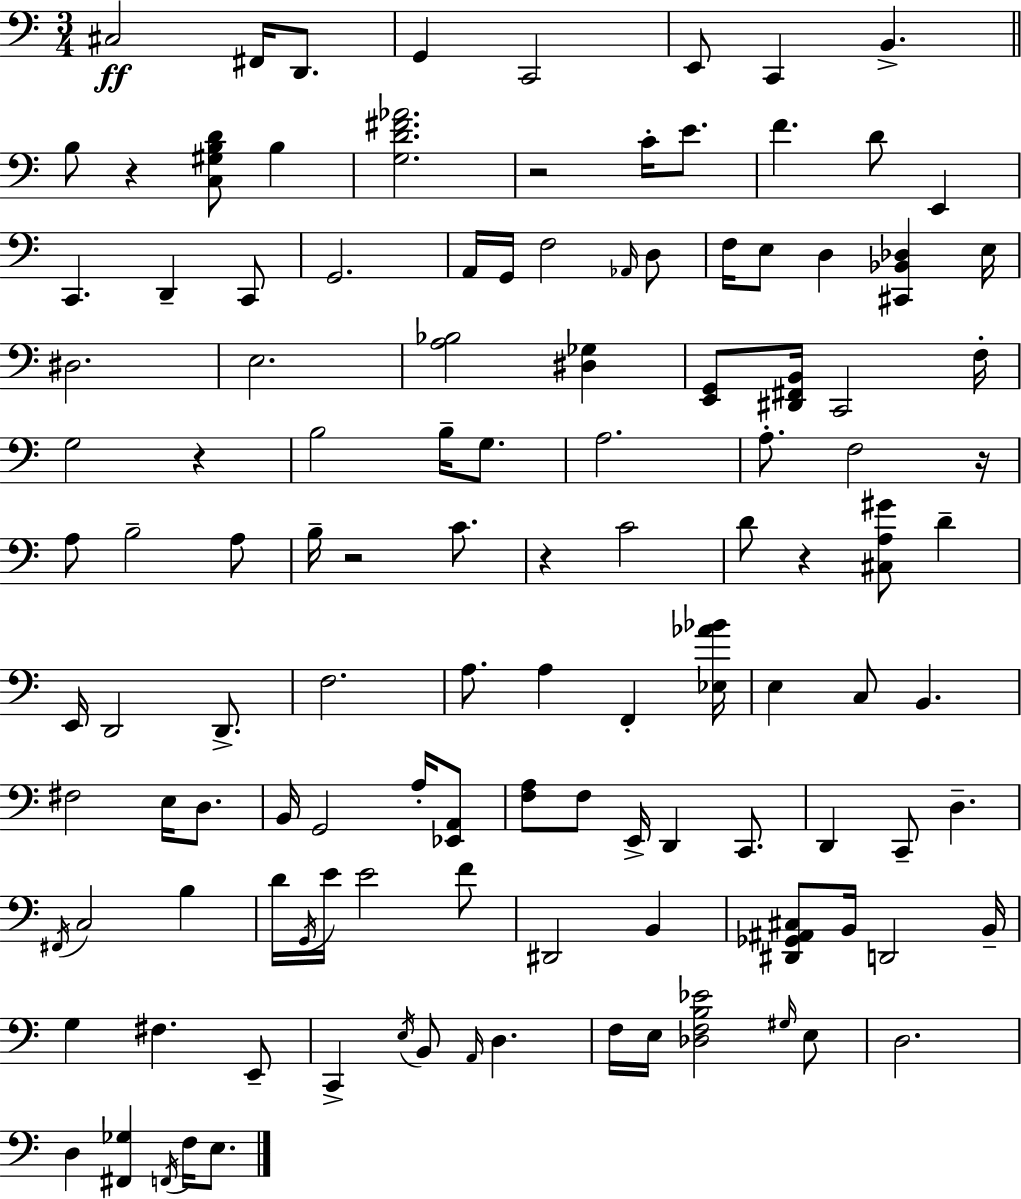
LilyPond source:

{
  \clef bass
  \numericTimeSignature
  \time 3/4
  \key c \major
  cis2\ff fis,16 d,8. | g,4 c,2 | e,8 c,4 b,4.-> | \bar "||" \break \key c \major b8 r4 <c gis b d'>8 b4 | <g d' fis' aes'>2. | r2 c'16-. e'8. | f'4. d'8 e,4 | \break c,4. d,4-- c,8 | g,2. | a,16 g,16 f2 \grace { aes,16 } d8 | f16 e8 d4 <cis, bes, des>4 e16 | \break dis2. | e2. | <a bes>2 <dis ges>4 | <e, g,>8 <dis, fis, b,>16 c,2 f16-. | \break g2 r4 | b2 b16-- g8. | a2. | a8.-. f2 r16 | \break a8 b2-- a8 | b16-- r2 c'8. | r4 c'2 | d'8 r4 <cis a gis'>8 d'4-- | \break e,16 d,2 d,8.-> | f2. | a8. a4 f,4-. <ees aes' bes'>16 | e4 c8 b,4. | \break fis2 e16 d8. | b,16 g,2 a16-. <ees, a,>8 | <f a>8 f8 e,16-> d,4 c,8. | d,4 c,8-- d4.-- | \break \acciaccatura { fis,16 } c2 b4 | d'16 \acciaccatura { g,16 } e'16 e'2 f'8 | dis,2 b,4 | <dis, ges, ais, cis>8 b,16 d,2 b,16-- | \break g4 fis4. e,8-- | c,4-> \acciaccatura { e16 } b,8 \grace { a,16 } d4. | f16 e16 <des f b ees'>2 \grace { gis16 } e8 | d2. | \break d4 <fis, ges>4 \acciaccatura { f,16 } f16 e8. | \bar "|."
}